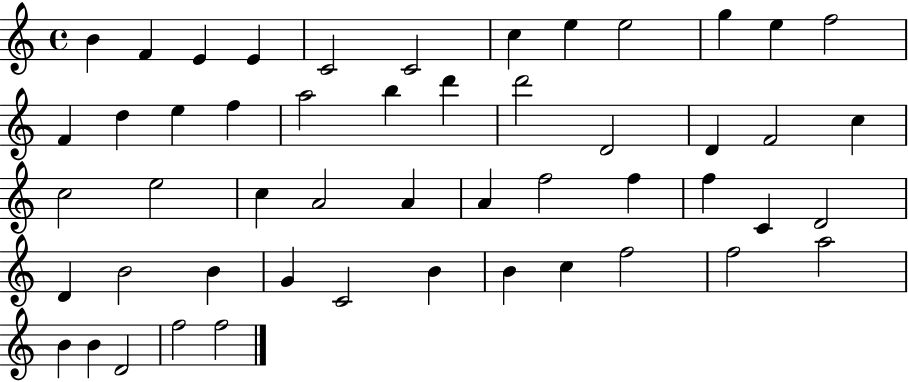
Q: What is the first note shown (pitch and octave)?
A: B4